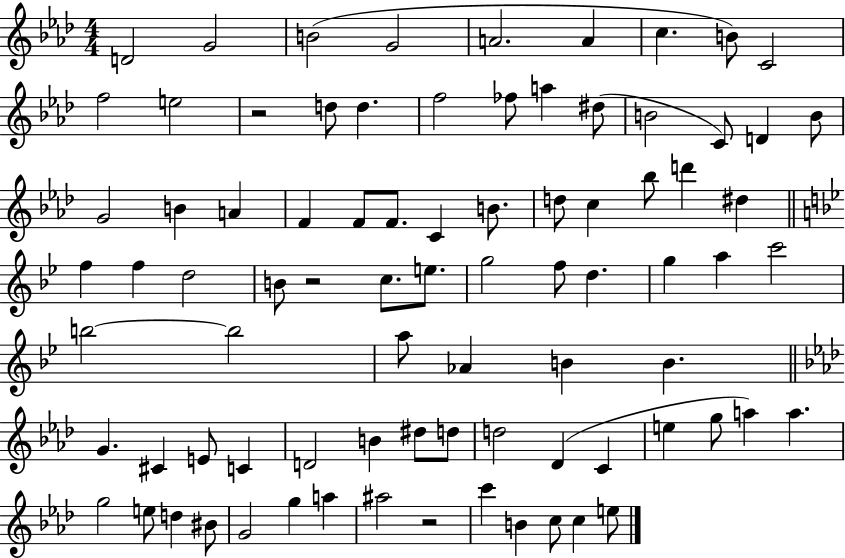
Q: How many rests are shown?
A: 3